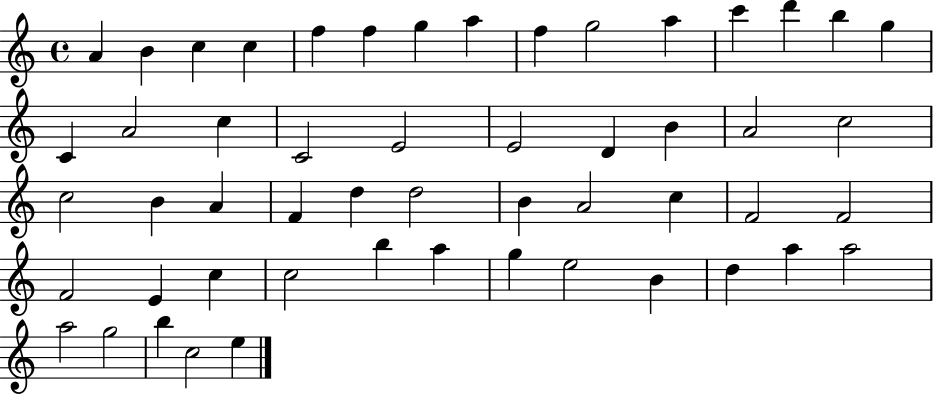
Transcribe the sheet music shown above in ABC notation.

X:1
T:
M:C
L:1/8
K:C
A2 B2 c2 c2 | f2 f2 g2 a2 | f2 g4 a2 | c'2 d'2 b2 g2 |
C2 A4 c2 | C4 E4 | E4 D2 B2 | A4 c4 |
c4 B2 A2 | F2 d2 d4 | B2 A4 c2 | F4 F4 |
F4 E2 c2 | c4 b2 a2 | g2 e4 B2 | d2 a2 a4 |
a4 g4 | b2 c4 e2 |]